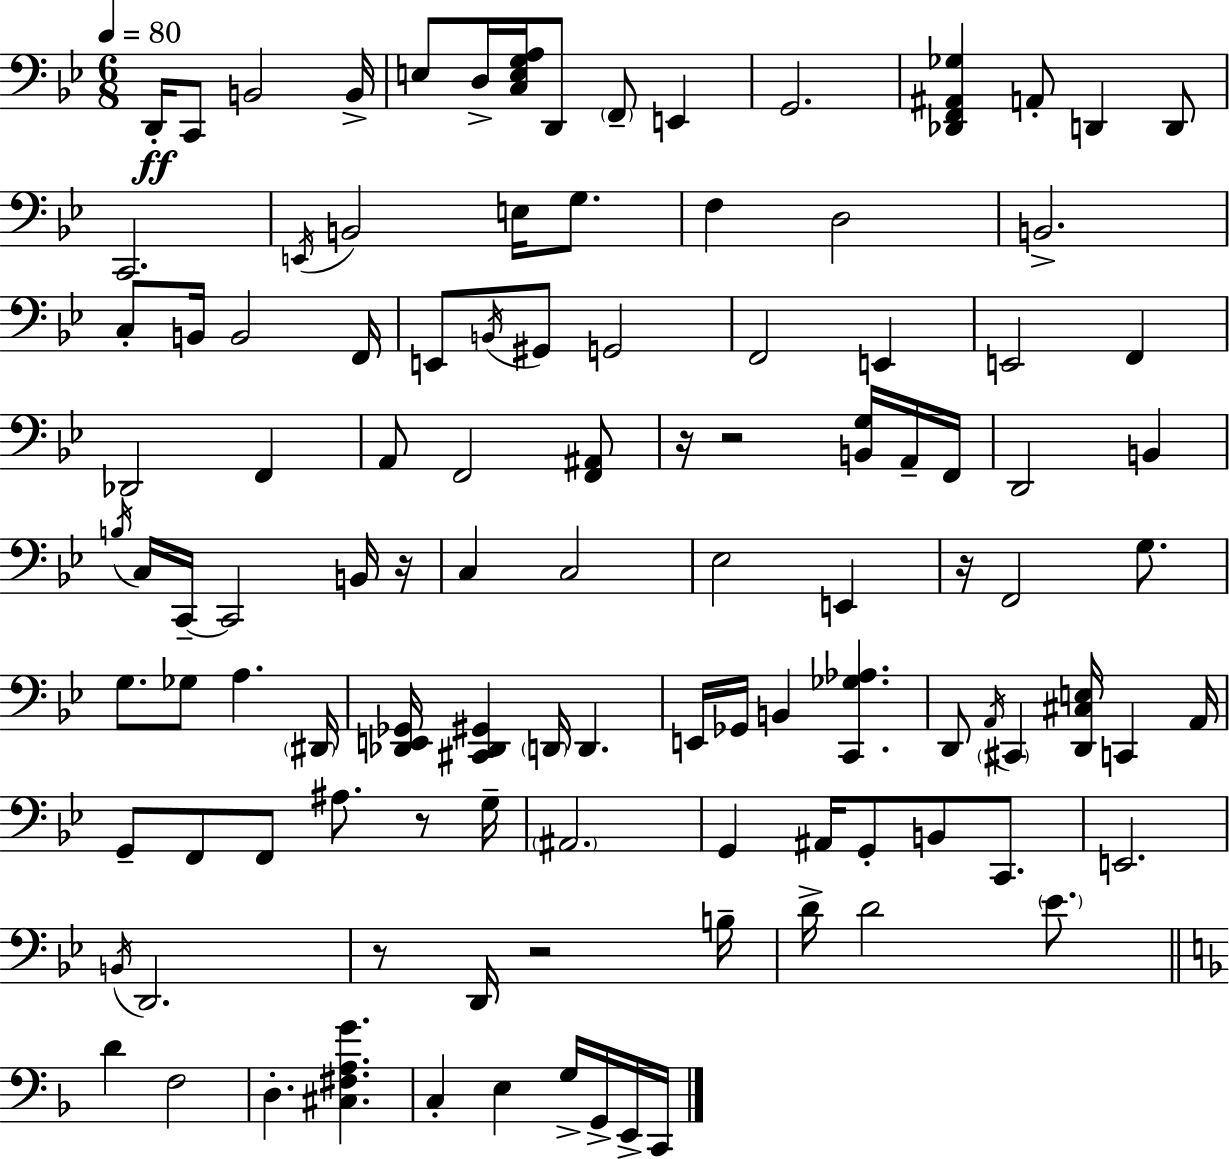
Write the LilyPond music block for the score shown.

{
  \clef bass
  \numericTimeSignature
  \time 6/8
  \key bes \major
  \tempo 4 = 80
  d,16-.\ff c,8 b,2 b,16-> | e8 d16-> <c e g a>16 d,8 \parenthesize f,8-- e,4 | g,2. | <des, f, ais, ges>4 a,8-. d,4 d,8 | \break c,2. | \acciaccatura { e,16 } b,2 e16 g8. | f4 d2 | b,2.-> | \break c8-. b,16 b,2 f,16 | e,8 \acciaccatura { b,16 } gis,8 g,2 | f,2 e,4 | e,2 f,4 | \break des,2 f,4 | a,8 f,2 <f, ais,>8 | r16 r2 <b, g>16 a,16-- f,16 | d,2 b,4 | \break \acciaccatura { b16 } c16 c,16--~ c,2 b,16 r16 | c4 c2 | ees2 e,4 | r16 f,2 g8. | \break g8. ges8 a4. \parenthesize dis,16 | <des, e, ges,>16 <cis, des, gis,>4 \parenthesize d,16 d,4. | e,16 ges,16 b,4 <c, ges aes>4. | d,8 \acciaccatura { a,16 } \parenthesize cis,4 <d, cis e>16 c,4 a,16 | \break g,8-- f,8 f,8 ais8. r8 g16-- | \parenthesize ais,2. | g,4 ais,16 g,8-. b,8 c,8. | e,2. | \break \acciaccatura { b,16 } d,2. | r8 d,16 r2 b16-- | d'16-> d'2 \parenthesize ees'8. | \bar "||" \break \key d \minor d'4 f2 | d4.-. <cis fis a g'>4. | c4-. e4 g16-> g,16-> e,16-> c,16 | \bar "|."
}